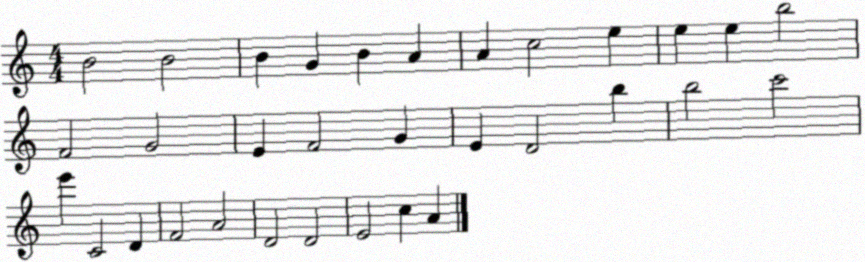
X:1
T:
M:4/4
L:1/8
K:C
B4 B4 | B2 G2 B2 A2 | A2 c4 e2 | e2 e2 b4 |
F4 G4 | E2 F4 G2 | E2 D4 b2 | b4 c'4 |
e'2 C4 D2 | F4 A4 | D4 D4 | E4 c2 A2 |]